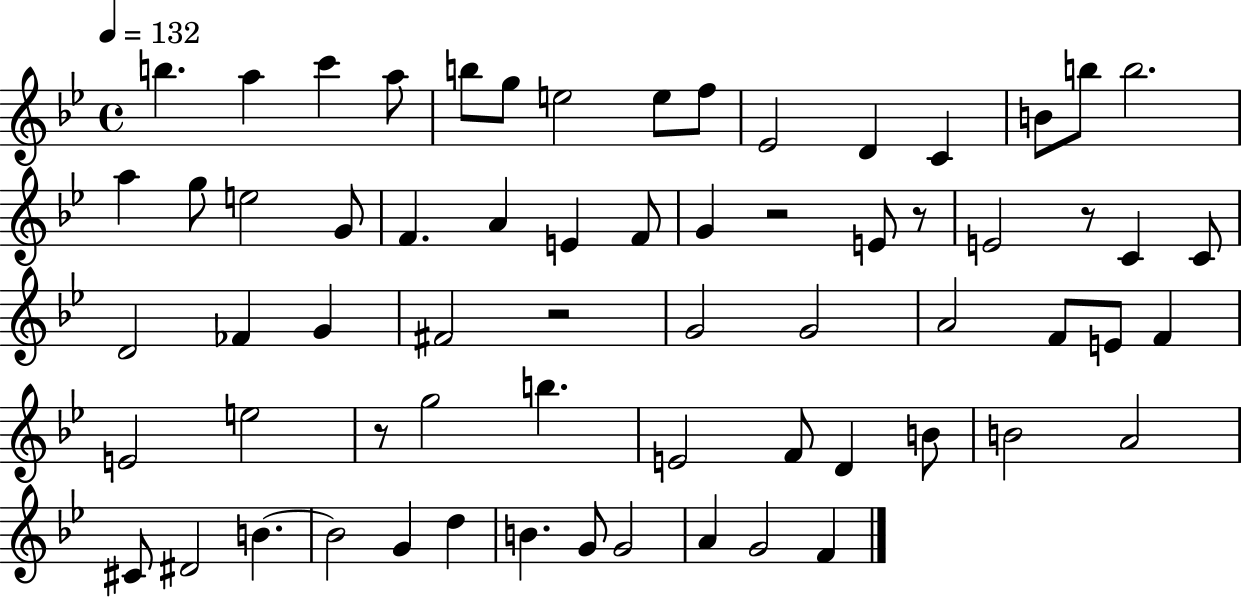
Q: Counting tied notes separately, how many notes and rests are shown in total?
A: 65